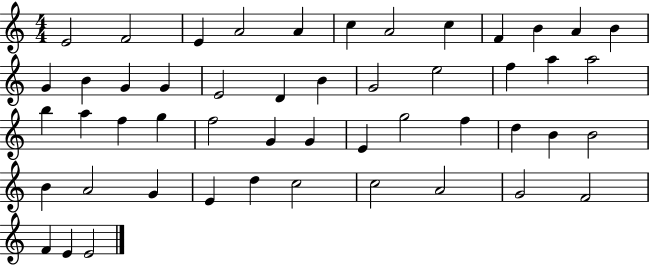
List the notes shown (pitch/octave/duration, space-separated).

E4/h F4/h E4/q A4/h A4/q C5/q A4/h C5/q F4/q B4/q A4/q B4/q G4/q B4/q G4/q G4/q E4/h D4/q B4/q G4/h E5/h F5/q A5/q A5/h B5/q A5/q F5/q G5/q F5/h G4/q G4/q E4/q G5/h F5/q D5/q B4/q B4/h B4/q A4/h G4/q E4/q D5/q C5/h C5/h A4/h G4/h F4/h F4/q E4/q E4/h